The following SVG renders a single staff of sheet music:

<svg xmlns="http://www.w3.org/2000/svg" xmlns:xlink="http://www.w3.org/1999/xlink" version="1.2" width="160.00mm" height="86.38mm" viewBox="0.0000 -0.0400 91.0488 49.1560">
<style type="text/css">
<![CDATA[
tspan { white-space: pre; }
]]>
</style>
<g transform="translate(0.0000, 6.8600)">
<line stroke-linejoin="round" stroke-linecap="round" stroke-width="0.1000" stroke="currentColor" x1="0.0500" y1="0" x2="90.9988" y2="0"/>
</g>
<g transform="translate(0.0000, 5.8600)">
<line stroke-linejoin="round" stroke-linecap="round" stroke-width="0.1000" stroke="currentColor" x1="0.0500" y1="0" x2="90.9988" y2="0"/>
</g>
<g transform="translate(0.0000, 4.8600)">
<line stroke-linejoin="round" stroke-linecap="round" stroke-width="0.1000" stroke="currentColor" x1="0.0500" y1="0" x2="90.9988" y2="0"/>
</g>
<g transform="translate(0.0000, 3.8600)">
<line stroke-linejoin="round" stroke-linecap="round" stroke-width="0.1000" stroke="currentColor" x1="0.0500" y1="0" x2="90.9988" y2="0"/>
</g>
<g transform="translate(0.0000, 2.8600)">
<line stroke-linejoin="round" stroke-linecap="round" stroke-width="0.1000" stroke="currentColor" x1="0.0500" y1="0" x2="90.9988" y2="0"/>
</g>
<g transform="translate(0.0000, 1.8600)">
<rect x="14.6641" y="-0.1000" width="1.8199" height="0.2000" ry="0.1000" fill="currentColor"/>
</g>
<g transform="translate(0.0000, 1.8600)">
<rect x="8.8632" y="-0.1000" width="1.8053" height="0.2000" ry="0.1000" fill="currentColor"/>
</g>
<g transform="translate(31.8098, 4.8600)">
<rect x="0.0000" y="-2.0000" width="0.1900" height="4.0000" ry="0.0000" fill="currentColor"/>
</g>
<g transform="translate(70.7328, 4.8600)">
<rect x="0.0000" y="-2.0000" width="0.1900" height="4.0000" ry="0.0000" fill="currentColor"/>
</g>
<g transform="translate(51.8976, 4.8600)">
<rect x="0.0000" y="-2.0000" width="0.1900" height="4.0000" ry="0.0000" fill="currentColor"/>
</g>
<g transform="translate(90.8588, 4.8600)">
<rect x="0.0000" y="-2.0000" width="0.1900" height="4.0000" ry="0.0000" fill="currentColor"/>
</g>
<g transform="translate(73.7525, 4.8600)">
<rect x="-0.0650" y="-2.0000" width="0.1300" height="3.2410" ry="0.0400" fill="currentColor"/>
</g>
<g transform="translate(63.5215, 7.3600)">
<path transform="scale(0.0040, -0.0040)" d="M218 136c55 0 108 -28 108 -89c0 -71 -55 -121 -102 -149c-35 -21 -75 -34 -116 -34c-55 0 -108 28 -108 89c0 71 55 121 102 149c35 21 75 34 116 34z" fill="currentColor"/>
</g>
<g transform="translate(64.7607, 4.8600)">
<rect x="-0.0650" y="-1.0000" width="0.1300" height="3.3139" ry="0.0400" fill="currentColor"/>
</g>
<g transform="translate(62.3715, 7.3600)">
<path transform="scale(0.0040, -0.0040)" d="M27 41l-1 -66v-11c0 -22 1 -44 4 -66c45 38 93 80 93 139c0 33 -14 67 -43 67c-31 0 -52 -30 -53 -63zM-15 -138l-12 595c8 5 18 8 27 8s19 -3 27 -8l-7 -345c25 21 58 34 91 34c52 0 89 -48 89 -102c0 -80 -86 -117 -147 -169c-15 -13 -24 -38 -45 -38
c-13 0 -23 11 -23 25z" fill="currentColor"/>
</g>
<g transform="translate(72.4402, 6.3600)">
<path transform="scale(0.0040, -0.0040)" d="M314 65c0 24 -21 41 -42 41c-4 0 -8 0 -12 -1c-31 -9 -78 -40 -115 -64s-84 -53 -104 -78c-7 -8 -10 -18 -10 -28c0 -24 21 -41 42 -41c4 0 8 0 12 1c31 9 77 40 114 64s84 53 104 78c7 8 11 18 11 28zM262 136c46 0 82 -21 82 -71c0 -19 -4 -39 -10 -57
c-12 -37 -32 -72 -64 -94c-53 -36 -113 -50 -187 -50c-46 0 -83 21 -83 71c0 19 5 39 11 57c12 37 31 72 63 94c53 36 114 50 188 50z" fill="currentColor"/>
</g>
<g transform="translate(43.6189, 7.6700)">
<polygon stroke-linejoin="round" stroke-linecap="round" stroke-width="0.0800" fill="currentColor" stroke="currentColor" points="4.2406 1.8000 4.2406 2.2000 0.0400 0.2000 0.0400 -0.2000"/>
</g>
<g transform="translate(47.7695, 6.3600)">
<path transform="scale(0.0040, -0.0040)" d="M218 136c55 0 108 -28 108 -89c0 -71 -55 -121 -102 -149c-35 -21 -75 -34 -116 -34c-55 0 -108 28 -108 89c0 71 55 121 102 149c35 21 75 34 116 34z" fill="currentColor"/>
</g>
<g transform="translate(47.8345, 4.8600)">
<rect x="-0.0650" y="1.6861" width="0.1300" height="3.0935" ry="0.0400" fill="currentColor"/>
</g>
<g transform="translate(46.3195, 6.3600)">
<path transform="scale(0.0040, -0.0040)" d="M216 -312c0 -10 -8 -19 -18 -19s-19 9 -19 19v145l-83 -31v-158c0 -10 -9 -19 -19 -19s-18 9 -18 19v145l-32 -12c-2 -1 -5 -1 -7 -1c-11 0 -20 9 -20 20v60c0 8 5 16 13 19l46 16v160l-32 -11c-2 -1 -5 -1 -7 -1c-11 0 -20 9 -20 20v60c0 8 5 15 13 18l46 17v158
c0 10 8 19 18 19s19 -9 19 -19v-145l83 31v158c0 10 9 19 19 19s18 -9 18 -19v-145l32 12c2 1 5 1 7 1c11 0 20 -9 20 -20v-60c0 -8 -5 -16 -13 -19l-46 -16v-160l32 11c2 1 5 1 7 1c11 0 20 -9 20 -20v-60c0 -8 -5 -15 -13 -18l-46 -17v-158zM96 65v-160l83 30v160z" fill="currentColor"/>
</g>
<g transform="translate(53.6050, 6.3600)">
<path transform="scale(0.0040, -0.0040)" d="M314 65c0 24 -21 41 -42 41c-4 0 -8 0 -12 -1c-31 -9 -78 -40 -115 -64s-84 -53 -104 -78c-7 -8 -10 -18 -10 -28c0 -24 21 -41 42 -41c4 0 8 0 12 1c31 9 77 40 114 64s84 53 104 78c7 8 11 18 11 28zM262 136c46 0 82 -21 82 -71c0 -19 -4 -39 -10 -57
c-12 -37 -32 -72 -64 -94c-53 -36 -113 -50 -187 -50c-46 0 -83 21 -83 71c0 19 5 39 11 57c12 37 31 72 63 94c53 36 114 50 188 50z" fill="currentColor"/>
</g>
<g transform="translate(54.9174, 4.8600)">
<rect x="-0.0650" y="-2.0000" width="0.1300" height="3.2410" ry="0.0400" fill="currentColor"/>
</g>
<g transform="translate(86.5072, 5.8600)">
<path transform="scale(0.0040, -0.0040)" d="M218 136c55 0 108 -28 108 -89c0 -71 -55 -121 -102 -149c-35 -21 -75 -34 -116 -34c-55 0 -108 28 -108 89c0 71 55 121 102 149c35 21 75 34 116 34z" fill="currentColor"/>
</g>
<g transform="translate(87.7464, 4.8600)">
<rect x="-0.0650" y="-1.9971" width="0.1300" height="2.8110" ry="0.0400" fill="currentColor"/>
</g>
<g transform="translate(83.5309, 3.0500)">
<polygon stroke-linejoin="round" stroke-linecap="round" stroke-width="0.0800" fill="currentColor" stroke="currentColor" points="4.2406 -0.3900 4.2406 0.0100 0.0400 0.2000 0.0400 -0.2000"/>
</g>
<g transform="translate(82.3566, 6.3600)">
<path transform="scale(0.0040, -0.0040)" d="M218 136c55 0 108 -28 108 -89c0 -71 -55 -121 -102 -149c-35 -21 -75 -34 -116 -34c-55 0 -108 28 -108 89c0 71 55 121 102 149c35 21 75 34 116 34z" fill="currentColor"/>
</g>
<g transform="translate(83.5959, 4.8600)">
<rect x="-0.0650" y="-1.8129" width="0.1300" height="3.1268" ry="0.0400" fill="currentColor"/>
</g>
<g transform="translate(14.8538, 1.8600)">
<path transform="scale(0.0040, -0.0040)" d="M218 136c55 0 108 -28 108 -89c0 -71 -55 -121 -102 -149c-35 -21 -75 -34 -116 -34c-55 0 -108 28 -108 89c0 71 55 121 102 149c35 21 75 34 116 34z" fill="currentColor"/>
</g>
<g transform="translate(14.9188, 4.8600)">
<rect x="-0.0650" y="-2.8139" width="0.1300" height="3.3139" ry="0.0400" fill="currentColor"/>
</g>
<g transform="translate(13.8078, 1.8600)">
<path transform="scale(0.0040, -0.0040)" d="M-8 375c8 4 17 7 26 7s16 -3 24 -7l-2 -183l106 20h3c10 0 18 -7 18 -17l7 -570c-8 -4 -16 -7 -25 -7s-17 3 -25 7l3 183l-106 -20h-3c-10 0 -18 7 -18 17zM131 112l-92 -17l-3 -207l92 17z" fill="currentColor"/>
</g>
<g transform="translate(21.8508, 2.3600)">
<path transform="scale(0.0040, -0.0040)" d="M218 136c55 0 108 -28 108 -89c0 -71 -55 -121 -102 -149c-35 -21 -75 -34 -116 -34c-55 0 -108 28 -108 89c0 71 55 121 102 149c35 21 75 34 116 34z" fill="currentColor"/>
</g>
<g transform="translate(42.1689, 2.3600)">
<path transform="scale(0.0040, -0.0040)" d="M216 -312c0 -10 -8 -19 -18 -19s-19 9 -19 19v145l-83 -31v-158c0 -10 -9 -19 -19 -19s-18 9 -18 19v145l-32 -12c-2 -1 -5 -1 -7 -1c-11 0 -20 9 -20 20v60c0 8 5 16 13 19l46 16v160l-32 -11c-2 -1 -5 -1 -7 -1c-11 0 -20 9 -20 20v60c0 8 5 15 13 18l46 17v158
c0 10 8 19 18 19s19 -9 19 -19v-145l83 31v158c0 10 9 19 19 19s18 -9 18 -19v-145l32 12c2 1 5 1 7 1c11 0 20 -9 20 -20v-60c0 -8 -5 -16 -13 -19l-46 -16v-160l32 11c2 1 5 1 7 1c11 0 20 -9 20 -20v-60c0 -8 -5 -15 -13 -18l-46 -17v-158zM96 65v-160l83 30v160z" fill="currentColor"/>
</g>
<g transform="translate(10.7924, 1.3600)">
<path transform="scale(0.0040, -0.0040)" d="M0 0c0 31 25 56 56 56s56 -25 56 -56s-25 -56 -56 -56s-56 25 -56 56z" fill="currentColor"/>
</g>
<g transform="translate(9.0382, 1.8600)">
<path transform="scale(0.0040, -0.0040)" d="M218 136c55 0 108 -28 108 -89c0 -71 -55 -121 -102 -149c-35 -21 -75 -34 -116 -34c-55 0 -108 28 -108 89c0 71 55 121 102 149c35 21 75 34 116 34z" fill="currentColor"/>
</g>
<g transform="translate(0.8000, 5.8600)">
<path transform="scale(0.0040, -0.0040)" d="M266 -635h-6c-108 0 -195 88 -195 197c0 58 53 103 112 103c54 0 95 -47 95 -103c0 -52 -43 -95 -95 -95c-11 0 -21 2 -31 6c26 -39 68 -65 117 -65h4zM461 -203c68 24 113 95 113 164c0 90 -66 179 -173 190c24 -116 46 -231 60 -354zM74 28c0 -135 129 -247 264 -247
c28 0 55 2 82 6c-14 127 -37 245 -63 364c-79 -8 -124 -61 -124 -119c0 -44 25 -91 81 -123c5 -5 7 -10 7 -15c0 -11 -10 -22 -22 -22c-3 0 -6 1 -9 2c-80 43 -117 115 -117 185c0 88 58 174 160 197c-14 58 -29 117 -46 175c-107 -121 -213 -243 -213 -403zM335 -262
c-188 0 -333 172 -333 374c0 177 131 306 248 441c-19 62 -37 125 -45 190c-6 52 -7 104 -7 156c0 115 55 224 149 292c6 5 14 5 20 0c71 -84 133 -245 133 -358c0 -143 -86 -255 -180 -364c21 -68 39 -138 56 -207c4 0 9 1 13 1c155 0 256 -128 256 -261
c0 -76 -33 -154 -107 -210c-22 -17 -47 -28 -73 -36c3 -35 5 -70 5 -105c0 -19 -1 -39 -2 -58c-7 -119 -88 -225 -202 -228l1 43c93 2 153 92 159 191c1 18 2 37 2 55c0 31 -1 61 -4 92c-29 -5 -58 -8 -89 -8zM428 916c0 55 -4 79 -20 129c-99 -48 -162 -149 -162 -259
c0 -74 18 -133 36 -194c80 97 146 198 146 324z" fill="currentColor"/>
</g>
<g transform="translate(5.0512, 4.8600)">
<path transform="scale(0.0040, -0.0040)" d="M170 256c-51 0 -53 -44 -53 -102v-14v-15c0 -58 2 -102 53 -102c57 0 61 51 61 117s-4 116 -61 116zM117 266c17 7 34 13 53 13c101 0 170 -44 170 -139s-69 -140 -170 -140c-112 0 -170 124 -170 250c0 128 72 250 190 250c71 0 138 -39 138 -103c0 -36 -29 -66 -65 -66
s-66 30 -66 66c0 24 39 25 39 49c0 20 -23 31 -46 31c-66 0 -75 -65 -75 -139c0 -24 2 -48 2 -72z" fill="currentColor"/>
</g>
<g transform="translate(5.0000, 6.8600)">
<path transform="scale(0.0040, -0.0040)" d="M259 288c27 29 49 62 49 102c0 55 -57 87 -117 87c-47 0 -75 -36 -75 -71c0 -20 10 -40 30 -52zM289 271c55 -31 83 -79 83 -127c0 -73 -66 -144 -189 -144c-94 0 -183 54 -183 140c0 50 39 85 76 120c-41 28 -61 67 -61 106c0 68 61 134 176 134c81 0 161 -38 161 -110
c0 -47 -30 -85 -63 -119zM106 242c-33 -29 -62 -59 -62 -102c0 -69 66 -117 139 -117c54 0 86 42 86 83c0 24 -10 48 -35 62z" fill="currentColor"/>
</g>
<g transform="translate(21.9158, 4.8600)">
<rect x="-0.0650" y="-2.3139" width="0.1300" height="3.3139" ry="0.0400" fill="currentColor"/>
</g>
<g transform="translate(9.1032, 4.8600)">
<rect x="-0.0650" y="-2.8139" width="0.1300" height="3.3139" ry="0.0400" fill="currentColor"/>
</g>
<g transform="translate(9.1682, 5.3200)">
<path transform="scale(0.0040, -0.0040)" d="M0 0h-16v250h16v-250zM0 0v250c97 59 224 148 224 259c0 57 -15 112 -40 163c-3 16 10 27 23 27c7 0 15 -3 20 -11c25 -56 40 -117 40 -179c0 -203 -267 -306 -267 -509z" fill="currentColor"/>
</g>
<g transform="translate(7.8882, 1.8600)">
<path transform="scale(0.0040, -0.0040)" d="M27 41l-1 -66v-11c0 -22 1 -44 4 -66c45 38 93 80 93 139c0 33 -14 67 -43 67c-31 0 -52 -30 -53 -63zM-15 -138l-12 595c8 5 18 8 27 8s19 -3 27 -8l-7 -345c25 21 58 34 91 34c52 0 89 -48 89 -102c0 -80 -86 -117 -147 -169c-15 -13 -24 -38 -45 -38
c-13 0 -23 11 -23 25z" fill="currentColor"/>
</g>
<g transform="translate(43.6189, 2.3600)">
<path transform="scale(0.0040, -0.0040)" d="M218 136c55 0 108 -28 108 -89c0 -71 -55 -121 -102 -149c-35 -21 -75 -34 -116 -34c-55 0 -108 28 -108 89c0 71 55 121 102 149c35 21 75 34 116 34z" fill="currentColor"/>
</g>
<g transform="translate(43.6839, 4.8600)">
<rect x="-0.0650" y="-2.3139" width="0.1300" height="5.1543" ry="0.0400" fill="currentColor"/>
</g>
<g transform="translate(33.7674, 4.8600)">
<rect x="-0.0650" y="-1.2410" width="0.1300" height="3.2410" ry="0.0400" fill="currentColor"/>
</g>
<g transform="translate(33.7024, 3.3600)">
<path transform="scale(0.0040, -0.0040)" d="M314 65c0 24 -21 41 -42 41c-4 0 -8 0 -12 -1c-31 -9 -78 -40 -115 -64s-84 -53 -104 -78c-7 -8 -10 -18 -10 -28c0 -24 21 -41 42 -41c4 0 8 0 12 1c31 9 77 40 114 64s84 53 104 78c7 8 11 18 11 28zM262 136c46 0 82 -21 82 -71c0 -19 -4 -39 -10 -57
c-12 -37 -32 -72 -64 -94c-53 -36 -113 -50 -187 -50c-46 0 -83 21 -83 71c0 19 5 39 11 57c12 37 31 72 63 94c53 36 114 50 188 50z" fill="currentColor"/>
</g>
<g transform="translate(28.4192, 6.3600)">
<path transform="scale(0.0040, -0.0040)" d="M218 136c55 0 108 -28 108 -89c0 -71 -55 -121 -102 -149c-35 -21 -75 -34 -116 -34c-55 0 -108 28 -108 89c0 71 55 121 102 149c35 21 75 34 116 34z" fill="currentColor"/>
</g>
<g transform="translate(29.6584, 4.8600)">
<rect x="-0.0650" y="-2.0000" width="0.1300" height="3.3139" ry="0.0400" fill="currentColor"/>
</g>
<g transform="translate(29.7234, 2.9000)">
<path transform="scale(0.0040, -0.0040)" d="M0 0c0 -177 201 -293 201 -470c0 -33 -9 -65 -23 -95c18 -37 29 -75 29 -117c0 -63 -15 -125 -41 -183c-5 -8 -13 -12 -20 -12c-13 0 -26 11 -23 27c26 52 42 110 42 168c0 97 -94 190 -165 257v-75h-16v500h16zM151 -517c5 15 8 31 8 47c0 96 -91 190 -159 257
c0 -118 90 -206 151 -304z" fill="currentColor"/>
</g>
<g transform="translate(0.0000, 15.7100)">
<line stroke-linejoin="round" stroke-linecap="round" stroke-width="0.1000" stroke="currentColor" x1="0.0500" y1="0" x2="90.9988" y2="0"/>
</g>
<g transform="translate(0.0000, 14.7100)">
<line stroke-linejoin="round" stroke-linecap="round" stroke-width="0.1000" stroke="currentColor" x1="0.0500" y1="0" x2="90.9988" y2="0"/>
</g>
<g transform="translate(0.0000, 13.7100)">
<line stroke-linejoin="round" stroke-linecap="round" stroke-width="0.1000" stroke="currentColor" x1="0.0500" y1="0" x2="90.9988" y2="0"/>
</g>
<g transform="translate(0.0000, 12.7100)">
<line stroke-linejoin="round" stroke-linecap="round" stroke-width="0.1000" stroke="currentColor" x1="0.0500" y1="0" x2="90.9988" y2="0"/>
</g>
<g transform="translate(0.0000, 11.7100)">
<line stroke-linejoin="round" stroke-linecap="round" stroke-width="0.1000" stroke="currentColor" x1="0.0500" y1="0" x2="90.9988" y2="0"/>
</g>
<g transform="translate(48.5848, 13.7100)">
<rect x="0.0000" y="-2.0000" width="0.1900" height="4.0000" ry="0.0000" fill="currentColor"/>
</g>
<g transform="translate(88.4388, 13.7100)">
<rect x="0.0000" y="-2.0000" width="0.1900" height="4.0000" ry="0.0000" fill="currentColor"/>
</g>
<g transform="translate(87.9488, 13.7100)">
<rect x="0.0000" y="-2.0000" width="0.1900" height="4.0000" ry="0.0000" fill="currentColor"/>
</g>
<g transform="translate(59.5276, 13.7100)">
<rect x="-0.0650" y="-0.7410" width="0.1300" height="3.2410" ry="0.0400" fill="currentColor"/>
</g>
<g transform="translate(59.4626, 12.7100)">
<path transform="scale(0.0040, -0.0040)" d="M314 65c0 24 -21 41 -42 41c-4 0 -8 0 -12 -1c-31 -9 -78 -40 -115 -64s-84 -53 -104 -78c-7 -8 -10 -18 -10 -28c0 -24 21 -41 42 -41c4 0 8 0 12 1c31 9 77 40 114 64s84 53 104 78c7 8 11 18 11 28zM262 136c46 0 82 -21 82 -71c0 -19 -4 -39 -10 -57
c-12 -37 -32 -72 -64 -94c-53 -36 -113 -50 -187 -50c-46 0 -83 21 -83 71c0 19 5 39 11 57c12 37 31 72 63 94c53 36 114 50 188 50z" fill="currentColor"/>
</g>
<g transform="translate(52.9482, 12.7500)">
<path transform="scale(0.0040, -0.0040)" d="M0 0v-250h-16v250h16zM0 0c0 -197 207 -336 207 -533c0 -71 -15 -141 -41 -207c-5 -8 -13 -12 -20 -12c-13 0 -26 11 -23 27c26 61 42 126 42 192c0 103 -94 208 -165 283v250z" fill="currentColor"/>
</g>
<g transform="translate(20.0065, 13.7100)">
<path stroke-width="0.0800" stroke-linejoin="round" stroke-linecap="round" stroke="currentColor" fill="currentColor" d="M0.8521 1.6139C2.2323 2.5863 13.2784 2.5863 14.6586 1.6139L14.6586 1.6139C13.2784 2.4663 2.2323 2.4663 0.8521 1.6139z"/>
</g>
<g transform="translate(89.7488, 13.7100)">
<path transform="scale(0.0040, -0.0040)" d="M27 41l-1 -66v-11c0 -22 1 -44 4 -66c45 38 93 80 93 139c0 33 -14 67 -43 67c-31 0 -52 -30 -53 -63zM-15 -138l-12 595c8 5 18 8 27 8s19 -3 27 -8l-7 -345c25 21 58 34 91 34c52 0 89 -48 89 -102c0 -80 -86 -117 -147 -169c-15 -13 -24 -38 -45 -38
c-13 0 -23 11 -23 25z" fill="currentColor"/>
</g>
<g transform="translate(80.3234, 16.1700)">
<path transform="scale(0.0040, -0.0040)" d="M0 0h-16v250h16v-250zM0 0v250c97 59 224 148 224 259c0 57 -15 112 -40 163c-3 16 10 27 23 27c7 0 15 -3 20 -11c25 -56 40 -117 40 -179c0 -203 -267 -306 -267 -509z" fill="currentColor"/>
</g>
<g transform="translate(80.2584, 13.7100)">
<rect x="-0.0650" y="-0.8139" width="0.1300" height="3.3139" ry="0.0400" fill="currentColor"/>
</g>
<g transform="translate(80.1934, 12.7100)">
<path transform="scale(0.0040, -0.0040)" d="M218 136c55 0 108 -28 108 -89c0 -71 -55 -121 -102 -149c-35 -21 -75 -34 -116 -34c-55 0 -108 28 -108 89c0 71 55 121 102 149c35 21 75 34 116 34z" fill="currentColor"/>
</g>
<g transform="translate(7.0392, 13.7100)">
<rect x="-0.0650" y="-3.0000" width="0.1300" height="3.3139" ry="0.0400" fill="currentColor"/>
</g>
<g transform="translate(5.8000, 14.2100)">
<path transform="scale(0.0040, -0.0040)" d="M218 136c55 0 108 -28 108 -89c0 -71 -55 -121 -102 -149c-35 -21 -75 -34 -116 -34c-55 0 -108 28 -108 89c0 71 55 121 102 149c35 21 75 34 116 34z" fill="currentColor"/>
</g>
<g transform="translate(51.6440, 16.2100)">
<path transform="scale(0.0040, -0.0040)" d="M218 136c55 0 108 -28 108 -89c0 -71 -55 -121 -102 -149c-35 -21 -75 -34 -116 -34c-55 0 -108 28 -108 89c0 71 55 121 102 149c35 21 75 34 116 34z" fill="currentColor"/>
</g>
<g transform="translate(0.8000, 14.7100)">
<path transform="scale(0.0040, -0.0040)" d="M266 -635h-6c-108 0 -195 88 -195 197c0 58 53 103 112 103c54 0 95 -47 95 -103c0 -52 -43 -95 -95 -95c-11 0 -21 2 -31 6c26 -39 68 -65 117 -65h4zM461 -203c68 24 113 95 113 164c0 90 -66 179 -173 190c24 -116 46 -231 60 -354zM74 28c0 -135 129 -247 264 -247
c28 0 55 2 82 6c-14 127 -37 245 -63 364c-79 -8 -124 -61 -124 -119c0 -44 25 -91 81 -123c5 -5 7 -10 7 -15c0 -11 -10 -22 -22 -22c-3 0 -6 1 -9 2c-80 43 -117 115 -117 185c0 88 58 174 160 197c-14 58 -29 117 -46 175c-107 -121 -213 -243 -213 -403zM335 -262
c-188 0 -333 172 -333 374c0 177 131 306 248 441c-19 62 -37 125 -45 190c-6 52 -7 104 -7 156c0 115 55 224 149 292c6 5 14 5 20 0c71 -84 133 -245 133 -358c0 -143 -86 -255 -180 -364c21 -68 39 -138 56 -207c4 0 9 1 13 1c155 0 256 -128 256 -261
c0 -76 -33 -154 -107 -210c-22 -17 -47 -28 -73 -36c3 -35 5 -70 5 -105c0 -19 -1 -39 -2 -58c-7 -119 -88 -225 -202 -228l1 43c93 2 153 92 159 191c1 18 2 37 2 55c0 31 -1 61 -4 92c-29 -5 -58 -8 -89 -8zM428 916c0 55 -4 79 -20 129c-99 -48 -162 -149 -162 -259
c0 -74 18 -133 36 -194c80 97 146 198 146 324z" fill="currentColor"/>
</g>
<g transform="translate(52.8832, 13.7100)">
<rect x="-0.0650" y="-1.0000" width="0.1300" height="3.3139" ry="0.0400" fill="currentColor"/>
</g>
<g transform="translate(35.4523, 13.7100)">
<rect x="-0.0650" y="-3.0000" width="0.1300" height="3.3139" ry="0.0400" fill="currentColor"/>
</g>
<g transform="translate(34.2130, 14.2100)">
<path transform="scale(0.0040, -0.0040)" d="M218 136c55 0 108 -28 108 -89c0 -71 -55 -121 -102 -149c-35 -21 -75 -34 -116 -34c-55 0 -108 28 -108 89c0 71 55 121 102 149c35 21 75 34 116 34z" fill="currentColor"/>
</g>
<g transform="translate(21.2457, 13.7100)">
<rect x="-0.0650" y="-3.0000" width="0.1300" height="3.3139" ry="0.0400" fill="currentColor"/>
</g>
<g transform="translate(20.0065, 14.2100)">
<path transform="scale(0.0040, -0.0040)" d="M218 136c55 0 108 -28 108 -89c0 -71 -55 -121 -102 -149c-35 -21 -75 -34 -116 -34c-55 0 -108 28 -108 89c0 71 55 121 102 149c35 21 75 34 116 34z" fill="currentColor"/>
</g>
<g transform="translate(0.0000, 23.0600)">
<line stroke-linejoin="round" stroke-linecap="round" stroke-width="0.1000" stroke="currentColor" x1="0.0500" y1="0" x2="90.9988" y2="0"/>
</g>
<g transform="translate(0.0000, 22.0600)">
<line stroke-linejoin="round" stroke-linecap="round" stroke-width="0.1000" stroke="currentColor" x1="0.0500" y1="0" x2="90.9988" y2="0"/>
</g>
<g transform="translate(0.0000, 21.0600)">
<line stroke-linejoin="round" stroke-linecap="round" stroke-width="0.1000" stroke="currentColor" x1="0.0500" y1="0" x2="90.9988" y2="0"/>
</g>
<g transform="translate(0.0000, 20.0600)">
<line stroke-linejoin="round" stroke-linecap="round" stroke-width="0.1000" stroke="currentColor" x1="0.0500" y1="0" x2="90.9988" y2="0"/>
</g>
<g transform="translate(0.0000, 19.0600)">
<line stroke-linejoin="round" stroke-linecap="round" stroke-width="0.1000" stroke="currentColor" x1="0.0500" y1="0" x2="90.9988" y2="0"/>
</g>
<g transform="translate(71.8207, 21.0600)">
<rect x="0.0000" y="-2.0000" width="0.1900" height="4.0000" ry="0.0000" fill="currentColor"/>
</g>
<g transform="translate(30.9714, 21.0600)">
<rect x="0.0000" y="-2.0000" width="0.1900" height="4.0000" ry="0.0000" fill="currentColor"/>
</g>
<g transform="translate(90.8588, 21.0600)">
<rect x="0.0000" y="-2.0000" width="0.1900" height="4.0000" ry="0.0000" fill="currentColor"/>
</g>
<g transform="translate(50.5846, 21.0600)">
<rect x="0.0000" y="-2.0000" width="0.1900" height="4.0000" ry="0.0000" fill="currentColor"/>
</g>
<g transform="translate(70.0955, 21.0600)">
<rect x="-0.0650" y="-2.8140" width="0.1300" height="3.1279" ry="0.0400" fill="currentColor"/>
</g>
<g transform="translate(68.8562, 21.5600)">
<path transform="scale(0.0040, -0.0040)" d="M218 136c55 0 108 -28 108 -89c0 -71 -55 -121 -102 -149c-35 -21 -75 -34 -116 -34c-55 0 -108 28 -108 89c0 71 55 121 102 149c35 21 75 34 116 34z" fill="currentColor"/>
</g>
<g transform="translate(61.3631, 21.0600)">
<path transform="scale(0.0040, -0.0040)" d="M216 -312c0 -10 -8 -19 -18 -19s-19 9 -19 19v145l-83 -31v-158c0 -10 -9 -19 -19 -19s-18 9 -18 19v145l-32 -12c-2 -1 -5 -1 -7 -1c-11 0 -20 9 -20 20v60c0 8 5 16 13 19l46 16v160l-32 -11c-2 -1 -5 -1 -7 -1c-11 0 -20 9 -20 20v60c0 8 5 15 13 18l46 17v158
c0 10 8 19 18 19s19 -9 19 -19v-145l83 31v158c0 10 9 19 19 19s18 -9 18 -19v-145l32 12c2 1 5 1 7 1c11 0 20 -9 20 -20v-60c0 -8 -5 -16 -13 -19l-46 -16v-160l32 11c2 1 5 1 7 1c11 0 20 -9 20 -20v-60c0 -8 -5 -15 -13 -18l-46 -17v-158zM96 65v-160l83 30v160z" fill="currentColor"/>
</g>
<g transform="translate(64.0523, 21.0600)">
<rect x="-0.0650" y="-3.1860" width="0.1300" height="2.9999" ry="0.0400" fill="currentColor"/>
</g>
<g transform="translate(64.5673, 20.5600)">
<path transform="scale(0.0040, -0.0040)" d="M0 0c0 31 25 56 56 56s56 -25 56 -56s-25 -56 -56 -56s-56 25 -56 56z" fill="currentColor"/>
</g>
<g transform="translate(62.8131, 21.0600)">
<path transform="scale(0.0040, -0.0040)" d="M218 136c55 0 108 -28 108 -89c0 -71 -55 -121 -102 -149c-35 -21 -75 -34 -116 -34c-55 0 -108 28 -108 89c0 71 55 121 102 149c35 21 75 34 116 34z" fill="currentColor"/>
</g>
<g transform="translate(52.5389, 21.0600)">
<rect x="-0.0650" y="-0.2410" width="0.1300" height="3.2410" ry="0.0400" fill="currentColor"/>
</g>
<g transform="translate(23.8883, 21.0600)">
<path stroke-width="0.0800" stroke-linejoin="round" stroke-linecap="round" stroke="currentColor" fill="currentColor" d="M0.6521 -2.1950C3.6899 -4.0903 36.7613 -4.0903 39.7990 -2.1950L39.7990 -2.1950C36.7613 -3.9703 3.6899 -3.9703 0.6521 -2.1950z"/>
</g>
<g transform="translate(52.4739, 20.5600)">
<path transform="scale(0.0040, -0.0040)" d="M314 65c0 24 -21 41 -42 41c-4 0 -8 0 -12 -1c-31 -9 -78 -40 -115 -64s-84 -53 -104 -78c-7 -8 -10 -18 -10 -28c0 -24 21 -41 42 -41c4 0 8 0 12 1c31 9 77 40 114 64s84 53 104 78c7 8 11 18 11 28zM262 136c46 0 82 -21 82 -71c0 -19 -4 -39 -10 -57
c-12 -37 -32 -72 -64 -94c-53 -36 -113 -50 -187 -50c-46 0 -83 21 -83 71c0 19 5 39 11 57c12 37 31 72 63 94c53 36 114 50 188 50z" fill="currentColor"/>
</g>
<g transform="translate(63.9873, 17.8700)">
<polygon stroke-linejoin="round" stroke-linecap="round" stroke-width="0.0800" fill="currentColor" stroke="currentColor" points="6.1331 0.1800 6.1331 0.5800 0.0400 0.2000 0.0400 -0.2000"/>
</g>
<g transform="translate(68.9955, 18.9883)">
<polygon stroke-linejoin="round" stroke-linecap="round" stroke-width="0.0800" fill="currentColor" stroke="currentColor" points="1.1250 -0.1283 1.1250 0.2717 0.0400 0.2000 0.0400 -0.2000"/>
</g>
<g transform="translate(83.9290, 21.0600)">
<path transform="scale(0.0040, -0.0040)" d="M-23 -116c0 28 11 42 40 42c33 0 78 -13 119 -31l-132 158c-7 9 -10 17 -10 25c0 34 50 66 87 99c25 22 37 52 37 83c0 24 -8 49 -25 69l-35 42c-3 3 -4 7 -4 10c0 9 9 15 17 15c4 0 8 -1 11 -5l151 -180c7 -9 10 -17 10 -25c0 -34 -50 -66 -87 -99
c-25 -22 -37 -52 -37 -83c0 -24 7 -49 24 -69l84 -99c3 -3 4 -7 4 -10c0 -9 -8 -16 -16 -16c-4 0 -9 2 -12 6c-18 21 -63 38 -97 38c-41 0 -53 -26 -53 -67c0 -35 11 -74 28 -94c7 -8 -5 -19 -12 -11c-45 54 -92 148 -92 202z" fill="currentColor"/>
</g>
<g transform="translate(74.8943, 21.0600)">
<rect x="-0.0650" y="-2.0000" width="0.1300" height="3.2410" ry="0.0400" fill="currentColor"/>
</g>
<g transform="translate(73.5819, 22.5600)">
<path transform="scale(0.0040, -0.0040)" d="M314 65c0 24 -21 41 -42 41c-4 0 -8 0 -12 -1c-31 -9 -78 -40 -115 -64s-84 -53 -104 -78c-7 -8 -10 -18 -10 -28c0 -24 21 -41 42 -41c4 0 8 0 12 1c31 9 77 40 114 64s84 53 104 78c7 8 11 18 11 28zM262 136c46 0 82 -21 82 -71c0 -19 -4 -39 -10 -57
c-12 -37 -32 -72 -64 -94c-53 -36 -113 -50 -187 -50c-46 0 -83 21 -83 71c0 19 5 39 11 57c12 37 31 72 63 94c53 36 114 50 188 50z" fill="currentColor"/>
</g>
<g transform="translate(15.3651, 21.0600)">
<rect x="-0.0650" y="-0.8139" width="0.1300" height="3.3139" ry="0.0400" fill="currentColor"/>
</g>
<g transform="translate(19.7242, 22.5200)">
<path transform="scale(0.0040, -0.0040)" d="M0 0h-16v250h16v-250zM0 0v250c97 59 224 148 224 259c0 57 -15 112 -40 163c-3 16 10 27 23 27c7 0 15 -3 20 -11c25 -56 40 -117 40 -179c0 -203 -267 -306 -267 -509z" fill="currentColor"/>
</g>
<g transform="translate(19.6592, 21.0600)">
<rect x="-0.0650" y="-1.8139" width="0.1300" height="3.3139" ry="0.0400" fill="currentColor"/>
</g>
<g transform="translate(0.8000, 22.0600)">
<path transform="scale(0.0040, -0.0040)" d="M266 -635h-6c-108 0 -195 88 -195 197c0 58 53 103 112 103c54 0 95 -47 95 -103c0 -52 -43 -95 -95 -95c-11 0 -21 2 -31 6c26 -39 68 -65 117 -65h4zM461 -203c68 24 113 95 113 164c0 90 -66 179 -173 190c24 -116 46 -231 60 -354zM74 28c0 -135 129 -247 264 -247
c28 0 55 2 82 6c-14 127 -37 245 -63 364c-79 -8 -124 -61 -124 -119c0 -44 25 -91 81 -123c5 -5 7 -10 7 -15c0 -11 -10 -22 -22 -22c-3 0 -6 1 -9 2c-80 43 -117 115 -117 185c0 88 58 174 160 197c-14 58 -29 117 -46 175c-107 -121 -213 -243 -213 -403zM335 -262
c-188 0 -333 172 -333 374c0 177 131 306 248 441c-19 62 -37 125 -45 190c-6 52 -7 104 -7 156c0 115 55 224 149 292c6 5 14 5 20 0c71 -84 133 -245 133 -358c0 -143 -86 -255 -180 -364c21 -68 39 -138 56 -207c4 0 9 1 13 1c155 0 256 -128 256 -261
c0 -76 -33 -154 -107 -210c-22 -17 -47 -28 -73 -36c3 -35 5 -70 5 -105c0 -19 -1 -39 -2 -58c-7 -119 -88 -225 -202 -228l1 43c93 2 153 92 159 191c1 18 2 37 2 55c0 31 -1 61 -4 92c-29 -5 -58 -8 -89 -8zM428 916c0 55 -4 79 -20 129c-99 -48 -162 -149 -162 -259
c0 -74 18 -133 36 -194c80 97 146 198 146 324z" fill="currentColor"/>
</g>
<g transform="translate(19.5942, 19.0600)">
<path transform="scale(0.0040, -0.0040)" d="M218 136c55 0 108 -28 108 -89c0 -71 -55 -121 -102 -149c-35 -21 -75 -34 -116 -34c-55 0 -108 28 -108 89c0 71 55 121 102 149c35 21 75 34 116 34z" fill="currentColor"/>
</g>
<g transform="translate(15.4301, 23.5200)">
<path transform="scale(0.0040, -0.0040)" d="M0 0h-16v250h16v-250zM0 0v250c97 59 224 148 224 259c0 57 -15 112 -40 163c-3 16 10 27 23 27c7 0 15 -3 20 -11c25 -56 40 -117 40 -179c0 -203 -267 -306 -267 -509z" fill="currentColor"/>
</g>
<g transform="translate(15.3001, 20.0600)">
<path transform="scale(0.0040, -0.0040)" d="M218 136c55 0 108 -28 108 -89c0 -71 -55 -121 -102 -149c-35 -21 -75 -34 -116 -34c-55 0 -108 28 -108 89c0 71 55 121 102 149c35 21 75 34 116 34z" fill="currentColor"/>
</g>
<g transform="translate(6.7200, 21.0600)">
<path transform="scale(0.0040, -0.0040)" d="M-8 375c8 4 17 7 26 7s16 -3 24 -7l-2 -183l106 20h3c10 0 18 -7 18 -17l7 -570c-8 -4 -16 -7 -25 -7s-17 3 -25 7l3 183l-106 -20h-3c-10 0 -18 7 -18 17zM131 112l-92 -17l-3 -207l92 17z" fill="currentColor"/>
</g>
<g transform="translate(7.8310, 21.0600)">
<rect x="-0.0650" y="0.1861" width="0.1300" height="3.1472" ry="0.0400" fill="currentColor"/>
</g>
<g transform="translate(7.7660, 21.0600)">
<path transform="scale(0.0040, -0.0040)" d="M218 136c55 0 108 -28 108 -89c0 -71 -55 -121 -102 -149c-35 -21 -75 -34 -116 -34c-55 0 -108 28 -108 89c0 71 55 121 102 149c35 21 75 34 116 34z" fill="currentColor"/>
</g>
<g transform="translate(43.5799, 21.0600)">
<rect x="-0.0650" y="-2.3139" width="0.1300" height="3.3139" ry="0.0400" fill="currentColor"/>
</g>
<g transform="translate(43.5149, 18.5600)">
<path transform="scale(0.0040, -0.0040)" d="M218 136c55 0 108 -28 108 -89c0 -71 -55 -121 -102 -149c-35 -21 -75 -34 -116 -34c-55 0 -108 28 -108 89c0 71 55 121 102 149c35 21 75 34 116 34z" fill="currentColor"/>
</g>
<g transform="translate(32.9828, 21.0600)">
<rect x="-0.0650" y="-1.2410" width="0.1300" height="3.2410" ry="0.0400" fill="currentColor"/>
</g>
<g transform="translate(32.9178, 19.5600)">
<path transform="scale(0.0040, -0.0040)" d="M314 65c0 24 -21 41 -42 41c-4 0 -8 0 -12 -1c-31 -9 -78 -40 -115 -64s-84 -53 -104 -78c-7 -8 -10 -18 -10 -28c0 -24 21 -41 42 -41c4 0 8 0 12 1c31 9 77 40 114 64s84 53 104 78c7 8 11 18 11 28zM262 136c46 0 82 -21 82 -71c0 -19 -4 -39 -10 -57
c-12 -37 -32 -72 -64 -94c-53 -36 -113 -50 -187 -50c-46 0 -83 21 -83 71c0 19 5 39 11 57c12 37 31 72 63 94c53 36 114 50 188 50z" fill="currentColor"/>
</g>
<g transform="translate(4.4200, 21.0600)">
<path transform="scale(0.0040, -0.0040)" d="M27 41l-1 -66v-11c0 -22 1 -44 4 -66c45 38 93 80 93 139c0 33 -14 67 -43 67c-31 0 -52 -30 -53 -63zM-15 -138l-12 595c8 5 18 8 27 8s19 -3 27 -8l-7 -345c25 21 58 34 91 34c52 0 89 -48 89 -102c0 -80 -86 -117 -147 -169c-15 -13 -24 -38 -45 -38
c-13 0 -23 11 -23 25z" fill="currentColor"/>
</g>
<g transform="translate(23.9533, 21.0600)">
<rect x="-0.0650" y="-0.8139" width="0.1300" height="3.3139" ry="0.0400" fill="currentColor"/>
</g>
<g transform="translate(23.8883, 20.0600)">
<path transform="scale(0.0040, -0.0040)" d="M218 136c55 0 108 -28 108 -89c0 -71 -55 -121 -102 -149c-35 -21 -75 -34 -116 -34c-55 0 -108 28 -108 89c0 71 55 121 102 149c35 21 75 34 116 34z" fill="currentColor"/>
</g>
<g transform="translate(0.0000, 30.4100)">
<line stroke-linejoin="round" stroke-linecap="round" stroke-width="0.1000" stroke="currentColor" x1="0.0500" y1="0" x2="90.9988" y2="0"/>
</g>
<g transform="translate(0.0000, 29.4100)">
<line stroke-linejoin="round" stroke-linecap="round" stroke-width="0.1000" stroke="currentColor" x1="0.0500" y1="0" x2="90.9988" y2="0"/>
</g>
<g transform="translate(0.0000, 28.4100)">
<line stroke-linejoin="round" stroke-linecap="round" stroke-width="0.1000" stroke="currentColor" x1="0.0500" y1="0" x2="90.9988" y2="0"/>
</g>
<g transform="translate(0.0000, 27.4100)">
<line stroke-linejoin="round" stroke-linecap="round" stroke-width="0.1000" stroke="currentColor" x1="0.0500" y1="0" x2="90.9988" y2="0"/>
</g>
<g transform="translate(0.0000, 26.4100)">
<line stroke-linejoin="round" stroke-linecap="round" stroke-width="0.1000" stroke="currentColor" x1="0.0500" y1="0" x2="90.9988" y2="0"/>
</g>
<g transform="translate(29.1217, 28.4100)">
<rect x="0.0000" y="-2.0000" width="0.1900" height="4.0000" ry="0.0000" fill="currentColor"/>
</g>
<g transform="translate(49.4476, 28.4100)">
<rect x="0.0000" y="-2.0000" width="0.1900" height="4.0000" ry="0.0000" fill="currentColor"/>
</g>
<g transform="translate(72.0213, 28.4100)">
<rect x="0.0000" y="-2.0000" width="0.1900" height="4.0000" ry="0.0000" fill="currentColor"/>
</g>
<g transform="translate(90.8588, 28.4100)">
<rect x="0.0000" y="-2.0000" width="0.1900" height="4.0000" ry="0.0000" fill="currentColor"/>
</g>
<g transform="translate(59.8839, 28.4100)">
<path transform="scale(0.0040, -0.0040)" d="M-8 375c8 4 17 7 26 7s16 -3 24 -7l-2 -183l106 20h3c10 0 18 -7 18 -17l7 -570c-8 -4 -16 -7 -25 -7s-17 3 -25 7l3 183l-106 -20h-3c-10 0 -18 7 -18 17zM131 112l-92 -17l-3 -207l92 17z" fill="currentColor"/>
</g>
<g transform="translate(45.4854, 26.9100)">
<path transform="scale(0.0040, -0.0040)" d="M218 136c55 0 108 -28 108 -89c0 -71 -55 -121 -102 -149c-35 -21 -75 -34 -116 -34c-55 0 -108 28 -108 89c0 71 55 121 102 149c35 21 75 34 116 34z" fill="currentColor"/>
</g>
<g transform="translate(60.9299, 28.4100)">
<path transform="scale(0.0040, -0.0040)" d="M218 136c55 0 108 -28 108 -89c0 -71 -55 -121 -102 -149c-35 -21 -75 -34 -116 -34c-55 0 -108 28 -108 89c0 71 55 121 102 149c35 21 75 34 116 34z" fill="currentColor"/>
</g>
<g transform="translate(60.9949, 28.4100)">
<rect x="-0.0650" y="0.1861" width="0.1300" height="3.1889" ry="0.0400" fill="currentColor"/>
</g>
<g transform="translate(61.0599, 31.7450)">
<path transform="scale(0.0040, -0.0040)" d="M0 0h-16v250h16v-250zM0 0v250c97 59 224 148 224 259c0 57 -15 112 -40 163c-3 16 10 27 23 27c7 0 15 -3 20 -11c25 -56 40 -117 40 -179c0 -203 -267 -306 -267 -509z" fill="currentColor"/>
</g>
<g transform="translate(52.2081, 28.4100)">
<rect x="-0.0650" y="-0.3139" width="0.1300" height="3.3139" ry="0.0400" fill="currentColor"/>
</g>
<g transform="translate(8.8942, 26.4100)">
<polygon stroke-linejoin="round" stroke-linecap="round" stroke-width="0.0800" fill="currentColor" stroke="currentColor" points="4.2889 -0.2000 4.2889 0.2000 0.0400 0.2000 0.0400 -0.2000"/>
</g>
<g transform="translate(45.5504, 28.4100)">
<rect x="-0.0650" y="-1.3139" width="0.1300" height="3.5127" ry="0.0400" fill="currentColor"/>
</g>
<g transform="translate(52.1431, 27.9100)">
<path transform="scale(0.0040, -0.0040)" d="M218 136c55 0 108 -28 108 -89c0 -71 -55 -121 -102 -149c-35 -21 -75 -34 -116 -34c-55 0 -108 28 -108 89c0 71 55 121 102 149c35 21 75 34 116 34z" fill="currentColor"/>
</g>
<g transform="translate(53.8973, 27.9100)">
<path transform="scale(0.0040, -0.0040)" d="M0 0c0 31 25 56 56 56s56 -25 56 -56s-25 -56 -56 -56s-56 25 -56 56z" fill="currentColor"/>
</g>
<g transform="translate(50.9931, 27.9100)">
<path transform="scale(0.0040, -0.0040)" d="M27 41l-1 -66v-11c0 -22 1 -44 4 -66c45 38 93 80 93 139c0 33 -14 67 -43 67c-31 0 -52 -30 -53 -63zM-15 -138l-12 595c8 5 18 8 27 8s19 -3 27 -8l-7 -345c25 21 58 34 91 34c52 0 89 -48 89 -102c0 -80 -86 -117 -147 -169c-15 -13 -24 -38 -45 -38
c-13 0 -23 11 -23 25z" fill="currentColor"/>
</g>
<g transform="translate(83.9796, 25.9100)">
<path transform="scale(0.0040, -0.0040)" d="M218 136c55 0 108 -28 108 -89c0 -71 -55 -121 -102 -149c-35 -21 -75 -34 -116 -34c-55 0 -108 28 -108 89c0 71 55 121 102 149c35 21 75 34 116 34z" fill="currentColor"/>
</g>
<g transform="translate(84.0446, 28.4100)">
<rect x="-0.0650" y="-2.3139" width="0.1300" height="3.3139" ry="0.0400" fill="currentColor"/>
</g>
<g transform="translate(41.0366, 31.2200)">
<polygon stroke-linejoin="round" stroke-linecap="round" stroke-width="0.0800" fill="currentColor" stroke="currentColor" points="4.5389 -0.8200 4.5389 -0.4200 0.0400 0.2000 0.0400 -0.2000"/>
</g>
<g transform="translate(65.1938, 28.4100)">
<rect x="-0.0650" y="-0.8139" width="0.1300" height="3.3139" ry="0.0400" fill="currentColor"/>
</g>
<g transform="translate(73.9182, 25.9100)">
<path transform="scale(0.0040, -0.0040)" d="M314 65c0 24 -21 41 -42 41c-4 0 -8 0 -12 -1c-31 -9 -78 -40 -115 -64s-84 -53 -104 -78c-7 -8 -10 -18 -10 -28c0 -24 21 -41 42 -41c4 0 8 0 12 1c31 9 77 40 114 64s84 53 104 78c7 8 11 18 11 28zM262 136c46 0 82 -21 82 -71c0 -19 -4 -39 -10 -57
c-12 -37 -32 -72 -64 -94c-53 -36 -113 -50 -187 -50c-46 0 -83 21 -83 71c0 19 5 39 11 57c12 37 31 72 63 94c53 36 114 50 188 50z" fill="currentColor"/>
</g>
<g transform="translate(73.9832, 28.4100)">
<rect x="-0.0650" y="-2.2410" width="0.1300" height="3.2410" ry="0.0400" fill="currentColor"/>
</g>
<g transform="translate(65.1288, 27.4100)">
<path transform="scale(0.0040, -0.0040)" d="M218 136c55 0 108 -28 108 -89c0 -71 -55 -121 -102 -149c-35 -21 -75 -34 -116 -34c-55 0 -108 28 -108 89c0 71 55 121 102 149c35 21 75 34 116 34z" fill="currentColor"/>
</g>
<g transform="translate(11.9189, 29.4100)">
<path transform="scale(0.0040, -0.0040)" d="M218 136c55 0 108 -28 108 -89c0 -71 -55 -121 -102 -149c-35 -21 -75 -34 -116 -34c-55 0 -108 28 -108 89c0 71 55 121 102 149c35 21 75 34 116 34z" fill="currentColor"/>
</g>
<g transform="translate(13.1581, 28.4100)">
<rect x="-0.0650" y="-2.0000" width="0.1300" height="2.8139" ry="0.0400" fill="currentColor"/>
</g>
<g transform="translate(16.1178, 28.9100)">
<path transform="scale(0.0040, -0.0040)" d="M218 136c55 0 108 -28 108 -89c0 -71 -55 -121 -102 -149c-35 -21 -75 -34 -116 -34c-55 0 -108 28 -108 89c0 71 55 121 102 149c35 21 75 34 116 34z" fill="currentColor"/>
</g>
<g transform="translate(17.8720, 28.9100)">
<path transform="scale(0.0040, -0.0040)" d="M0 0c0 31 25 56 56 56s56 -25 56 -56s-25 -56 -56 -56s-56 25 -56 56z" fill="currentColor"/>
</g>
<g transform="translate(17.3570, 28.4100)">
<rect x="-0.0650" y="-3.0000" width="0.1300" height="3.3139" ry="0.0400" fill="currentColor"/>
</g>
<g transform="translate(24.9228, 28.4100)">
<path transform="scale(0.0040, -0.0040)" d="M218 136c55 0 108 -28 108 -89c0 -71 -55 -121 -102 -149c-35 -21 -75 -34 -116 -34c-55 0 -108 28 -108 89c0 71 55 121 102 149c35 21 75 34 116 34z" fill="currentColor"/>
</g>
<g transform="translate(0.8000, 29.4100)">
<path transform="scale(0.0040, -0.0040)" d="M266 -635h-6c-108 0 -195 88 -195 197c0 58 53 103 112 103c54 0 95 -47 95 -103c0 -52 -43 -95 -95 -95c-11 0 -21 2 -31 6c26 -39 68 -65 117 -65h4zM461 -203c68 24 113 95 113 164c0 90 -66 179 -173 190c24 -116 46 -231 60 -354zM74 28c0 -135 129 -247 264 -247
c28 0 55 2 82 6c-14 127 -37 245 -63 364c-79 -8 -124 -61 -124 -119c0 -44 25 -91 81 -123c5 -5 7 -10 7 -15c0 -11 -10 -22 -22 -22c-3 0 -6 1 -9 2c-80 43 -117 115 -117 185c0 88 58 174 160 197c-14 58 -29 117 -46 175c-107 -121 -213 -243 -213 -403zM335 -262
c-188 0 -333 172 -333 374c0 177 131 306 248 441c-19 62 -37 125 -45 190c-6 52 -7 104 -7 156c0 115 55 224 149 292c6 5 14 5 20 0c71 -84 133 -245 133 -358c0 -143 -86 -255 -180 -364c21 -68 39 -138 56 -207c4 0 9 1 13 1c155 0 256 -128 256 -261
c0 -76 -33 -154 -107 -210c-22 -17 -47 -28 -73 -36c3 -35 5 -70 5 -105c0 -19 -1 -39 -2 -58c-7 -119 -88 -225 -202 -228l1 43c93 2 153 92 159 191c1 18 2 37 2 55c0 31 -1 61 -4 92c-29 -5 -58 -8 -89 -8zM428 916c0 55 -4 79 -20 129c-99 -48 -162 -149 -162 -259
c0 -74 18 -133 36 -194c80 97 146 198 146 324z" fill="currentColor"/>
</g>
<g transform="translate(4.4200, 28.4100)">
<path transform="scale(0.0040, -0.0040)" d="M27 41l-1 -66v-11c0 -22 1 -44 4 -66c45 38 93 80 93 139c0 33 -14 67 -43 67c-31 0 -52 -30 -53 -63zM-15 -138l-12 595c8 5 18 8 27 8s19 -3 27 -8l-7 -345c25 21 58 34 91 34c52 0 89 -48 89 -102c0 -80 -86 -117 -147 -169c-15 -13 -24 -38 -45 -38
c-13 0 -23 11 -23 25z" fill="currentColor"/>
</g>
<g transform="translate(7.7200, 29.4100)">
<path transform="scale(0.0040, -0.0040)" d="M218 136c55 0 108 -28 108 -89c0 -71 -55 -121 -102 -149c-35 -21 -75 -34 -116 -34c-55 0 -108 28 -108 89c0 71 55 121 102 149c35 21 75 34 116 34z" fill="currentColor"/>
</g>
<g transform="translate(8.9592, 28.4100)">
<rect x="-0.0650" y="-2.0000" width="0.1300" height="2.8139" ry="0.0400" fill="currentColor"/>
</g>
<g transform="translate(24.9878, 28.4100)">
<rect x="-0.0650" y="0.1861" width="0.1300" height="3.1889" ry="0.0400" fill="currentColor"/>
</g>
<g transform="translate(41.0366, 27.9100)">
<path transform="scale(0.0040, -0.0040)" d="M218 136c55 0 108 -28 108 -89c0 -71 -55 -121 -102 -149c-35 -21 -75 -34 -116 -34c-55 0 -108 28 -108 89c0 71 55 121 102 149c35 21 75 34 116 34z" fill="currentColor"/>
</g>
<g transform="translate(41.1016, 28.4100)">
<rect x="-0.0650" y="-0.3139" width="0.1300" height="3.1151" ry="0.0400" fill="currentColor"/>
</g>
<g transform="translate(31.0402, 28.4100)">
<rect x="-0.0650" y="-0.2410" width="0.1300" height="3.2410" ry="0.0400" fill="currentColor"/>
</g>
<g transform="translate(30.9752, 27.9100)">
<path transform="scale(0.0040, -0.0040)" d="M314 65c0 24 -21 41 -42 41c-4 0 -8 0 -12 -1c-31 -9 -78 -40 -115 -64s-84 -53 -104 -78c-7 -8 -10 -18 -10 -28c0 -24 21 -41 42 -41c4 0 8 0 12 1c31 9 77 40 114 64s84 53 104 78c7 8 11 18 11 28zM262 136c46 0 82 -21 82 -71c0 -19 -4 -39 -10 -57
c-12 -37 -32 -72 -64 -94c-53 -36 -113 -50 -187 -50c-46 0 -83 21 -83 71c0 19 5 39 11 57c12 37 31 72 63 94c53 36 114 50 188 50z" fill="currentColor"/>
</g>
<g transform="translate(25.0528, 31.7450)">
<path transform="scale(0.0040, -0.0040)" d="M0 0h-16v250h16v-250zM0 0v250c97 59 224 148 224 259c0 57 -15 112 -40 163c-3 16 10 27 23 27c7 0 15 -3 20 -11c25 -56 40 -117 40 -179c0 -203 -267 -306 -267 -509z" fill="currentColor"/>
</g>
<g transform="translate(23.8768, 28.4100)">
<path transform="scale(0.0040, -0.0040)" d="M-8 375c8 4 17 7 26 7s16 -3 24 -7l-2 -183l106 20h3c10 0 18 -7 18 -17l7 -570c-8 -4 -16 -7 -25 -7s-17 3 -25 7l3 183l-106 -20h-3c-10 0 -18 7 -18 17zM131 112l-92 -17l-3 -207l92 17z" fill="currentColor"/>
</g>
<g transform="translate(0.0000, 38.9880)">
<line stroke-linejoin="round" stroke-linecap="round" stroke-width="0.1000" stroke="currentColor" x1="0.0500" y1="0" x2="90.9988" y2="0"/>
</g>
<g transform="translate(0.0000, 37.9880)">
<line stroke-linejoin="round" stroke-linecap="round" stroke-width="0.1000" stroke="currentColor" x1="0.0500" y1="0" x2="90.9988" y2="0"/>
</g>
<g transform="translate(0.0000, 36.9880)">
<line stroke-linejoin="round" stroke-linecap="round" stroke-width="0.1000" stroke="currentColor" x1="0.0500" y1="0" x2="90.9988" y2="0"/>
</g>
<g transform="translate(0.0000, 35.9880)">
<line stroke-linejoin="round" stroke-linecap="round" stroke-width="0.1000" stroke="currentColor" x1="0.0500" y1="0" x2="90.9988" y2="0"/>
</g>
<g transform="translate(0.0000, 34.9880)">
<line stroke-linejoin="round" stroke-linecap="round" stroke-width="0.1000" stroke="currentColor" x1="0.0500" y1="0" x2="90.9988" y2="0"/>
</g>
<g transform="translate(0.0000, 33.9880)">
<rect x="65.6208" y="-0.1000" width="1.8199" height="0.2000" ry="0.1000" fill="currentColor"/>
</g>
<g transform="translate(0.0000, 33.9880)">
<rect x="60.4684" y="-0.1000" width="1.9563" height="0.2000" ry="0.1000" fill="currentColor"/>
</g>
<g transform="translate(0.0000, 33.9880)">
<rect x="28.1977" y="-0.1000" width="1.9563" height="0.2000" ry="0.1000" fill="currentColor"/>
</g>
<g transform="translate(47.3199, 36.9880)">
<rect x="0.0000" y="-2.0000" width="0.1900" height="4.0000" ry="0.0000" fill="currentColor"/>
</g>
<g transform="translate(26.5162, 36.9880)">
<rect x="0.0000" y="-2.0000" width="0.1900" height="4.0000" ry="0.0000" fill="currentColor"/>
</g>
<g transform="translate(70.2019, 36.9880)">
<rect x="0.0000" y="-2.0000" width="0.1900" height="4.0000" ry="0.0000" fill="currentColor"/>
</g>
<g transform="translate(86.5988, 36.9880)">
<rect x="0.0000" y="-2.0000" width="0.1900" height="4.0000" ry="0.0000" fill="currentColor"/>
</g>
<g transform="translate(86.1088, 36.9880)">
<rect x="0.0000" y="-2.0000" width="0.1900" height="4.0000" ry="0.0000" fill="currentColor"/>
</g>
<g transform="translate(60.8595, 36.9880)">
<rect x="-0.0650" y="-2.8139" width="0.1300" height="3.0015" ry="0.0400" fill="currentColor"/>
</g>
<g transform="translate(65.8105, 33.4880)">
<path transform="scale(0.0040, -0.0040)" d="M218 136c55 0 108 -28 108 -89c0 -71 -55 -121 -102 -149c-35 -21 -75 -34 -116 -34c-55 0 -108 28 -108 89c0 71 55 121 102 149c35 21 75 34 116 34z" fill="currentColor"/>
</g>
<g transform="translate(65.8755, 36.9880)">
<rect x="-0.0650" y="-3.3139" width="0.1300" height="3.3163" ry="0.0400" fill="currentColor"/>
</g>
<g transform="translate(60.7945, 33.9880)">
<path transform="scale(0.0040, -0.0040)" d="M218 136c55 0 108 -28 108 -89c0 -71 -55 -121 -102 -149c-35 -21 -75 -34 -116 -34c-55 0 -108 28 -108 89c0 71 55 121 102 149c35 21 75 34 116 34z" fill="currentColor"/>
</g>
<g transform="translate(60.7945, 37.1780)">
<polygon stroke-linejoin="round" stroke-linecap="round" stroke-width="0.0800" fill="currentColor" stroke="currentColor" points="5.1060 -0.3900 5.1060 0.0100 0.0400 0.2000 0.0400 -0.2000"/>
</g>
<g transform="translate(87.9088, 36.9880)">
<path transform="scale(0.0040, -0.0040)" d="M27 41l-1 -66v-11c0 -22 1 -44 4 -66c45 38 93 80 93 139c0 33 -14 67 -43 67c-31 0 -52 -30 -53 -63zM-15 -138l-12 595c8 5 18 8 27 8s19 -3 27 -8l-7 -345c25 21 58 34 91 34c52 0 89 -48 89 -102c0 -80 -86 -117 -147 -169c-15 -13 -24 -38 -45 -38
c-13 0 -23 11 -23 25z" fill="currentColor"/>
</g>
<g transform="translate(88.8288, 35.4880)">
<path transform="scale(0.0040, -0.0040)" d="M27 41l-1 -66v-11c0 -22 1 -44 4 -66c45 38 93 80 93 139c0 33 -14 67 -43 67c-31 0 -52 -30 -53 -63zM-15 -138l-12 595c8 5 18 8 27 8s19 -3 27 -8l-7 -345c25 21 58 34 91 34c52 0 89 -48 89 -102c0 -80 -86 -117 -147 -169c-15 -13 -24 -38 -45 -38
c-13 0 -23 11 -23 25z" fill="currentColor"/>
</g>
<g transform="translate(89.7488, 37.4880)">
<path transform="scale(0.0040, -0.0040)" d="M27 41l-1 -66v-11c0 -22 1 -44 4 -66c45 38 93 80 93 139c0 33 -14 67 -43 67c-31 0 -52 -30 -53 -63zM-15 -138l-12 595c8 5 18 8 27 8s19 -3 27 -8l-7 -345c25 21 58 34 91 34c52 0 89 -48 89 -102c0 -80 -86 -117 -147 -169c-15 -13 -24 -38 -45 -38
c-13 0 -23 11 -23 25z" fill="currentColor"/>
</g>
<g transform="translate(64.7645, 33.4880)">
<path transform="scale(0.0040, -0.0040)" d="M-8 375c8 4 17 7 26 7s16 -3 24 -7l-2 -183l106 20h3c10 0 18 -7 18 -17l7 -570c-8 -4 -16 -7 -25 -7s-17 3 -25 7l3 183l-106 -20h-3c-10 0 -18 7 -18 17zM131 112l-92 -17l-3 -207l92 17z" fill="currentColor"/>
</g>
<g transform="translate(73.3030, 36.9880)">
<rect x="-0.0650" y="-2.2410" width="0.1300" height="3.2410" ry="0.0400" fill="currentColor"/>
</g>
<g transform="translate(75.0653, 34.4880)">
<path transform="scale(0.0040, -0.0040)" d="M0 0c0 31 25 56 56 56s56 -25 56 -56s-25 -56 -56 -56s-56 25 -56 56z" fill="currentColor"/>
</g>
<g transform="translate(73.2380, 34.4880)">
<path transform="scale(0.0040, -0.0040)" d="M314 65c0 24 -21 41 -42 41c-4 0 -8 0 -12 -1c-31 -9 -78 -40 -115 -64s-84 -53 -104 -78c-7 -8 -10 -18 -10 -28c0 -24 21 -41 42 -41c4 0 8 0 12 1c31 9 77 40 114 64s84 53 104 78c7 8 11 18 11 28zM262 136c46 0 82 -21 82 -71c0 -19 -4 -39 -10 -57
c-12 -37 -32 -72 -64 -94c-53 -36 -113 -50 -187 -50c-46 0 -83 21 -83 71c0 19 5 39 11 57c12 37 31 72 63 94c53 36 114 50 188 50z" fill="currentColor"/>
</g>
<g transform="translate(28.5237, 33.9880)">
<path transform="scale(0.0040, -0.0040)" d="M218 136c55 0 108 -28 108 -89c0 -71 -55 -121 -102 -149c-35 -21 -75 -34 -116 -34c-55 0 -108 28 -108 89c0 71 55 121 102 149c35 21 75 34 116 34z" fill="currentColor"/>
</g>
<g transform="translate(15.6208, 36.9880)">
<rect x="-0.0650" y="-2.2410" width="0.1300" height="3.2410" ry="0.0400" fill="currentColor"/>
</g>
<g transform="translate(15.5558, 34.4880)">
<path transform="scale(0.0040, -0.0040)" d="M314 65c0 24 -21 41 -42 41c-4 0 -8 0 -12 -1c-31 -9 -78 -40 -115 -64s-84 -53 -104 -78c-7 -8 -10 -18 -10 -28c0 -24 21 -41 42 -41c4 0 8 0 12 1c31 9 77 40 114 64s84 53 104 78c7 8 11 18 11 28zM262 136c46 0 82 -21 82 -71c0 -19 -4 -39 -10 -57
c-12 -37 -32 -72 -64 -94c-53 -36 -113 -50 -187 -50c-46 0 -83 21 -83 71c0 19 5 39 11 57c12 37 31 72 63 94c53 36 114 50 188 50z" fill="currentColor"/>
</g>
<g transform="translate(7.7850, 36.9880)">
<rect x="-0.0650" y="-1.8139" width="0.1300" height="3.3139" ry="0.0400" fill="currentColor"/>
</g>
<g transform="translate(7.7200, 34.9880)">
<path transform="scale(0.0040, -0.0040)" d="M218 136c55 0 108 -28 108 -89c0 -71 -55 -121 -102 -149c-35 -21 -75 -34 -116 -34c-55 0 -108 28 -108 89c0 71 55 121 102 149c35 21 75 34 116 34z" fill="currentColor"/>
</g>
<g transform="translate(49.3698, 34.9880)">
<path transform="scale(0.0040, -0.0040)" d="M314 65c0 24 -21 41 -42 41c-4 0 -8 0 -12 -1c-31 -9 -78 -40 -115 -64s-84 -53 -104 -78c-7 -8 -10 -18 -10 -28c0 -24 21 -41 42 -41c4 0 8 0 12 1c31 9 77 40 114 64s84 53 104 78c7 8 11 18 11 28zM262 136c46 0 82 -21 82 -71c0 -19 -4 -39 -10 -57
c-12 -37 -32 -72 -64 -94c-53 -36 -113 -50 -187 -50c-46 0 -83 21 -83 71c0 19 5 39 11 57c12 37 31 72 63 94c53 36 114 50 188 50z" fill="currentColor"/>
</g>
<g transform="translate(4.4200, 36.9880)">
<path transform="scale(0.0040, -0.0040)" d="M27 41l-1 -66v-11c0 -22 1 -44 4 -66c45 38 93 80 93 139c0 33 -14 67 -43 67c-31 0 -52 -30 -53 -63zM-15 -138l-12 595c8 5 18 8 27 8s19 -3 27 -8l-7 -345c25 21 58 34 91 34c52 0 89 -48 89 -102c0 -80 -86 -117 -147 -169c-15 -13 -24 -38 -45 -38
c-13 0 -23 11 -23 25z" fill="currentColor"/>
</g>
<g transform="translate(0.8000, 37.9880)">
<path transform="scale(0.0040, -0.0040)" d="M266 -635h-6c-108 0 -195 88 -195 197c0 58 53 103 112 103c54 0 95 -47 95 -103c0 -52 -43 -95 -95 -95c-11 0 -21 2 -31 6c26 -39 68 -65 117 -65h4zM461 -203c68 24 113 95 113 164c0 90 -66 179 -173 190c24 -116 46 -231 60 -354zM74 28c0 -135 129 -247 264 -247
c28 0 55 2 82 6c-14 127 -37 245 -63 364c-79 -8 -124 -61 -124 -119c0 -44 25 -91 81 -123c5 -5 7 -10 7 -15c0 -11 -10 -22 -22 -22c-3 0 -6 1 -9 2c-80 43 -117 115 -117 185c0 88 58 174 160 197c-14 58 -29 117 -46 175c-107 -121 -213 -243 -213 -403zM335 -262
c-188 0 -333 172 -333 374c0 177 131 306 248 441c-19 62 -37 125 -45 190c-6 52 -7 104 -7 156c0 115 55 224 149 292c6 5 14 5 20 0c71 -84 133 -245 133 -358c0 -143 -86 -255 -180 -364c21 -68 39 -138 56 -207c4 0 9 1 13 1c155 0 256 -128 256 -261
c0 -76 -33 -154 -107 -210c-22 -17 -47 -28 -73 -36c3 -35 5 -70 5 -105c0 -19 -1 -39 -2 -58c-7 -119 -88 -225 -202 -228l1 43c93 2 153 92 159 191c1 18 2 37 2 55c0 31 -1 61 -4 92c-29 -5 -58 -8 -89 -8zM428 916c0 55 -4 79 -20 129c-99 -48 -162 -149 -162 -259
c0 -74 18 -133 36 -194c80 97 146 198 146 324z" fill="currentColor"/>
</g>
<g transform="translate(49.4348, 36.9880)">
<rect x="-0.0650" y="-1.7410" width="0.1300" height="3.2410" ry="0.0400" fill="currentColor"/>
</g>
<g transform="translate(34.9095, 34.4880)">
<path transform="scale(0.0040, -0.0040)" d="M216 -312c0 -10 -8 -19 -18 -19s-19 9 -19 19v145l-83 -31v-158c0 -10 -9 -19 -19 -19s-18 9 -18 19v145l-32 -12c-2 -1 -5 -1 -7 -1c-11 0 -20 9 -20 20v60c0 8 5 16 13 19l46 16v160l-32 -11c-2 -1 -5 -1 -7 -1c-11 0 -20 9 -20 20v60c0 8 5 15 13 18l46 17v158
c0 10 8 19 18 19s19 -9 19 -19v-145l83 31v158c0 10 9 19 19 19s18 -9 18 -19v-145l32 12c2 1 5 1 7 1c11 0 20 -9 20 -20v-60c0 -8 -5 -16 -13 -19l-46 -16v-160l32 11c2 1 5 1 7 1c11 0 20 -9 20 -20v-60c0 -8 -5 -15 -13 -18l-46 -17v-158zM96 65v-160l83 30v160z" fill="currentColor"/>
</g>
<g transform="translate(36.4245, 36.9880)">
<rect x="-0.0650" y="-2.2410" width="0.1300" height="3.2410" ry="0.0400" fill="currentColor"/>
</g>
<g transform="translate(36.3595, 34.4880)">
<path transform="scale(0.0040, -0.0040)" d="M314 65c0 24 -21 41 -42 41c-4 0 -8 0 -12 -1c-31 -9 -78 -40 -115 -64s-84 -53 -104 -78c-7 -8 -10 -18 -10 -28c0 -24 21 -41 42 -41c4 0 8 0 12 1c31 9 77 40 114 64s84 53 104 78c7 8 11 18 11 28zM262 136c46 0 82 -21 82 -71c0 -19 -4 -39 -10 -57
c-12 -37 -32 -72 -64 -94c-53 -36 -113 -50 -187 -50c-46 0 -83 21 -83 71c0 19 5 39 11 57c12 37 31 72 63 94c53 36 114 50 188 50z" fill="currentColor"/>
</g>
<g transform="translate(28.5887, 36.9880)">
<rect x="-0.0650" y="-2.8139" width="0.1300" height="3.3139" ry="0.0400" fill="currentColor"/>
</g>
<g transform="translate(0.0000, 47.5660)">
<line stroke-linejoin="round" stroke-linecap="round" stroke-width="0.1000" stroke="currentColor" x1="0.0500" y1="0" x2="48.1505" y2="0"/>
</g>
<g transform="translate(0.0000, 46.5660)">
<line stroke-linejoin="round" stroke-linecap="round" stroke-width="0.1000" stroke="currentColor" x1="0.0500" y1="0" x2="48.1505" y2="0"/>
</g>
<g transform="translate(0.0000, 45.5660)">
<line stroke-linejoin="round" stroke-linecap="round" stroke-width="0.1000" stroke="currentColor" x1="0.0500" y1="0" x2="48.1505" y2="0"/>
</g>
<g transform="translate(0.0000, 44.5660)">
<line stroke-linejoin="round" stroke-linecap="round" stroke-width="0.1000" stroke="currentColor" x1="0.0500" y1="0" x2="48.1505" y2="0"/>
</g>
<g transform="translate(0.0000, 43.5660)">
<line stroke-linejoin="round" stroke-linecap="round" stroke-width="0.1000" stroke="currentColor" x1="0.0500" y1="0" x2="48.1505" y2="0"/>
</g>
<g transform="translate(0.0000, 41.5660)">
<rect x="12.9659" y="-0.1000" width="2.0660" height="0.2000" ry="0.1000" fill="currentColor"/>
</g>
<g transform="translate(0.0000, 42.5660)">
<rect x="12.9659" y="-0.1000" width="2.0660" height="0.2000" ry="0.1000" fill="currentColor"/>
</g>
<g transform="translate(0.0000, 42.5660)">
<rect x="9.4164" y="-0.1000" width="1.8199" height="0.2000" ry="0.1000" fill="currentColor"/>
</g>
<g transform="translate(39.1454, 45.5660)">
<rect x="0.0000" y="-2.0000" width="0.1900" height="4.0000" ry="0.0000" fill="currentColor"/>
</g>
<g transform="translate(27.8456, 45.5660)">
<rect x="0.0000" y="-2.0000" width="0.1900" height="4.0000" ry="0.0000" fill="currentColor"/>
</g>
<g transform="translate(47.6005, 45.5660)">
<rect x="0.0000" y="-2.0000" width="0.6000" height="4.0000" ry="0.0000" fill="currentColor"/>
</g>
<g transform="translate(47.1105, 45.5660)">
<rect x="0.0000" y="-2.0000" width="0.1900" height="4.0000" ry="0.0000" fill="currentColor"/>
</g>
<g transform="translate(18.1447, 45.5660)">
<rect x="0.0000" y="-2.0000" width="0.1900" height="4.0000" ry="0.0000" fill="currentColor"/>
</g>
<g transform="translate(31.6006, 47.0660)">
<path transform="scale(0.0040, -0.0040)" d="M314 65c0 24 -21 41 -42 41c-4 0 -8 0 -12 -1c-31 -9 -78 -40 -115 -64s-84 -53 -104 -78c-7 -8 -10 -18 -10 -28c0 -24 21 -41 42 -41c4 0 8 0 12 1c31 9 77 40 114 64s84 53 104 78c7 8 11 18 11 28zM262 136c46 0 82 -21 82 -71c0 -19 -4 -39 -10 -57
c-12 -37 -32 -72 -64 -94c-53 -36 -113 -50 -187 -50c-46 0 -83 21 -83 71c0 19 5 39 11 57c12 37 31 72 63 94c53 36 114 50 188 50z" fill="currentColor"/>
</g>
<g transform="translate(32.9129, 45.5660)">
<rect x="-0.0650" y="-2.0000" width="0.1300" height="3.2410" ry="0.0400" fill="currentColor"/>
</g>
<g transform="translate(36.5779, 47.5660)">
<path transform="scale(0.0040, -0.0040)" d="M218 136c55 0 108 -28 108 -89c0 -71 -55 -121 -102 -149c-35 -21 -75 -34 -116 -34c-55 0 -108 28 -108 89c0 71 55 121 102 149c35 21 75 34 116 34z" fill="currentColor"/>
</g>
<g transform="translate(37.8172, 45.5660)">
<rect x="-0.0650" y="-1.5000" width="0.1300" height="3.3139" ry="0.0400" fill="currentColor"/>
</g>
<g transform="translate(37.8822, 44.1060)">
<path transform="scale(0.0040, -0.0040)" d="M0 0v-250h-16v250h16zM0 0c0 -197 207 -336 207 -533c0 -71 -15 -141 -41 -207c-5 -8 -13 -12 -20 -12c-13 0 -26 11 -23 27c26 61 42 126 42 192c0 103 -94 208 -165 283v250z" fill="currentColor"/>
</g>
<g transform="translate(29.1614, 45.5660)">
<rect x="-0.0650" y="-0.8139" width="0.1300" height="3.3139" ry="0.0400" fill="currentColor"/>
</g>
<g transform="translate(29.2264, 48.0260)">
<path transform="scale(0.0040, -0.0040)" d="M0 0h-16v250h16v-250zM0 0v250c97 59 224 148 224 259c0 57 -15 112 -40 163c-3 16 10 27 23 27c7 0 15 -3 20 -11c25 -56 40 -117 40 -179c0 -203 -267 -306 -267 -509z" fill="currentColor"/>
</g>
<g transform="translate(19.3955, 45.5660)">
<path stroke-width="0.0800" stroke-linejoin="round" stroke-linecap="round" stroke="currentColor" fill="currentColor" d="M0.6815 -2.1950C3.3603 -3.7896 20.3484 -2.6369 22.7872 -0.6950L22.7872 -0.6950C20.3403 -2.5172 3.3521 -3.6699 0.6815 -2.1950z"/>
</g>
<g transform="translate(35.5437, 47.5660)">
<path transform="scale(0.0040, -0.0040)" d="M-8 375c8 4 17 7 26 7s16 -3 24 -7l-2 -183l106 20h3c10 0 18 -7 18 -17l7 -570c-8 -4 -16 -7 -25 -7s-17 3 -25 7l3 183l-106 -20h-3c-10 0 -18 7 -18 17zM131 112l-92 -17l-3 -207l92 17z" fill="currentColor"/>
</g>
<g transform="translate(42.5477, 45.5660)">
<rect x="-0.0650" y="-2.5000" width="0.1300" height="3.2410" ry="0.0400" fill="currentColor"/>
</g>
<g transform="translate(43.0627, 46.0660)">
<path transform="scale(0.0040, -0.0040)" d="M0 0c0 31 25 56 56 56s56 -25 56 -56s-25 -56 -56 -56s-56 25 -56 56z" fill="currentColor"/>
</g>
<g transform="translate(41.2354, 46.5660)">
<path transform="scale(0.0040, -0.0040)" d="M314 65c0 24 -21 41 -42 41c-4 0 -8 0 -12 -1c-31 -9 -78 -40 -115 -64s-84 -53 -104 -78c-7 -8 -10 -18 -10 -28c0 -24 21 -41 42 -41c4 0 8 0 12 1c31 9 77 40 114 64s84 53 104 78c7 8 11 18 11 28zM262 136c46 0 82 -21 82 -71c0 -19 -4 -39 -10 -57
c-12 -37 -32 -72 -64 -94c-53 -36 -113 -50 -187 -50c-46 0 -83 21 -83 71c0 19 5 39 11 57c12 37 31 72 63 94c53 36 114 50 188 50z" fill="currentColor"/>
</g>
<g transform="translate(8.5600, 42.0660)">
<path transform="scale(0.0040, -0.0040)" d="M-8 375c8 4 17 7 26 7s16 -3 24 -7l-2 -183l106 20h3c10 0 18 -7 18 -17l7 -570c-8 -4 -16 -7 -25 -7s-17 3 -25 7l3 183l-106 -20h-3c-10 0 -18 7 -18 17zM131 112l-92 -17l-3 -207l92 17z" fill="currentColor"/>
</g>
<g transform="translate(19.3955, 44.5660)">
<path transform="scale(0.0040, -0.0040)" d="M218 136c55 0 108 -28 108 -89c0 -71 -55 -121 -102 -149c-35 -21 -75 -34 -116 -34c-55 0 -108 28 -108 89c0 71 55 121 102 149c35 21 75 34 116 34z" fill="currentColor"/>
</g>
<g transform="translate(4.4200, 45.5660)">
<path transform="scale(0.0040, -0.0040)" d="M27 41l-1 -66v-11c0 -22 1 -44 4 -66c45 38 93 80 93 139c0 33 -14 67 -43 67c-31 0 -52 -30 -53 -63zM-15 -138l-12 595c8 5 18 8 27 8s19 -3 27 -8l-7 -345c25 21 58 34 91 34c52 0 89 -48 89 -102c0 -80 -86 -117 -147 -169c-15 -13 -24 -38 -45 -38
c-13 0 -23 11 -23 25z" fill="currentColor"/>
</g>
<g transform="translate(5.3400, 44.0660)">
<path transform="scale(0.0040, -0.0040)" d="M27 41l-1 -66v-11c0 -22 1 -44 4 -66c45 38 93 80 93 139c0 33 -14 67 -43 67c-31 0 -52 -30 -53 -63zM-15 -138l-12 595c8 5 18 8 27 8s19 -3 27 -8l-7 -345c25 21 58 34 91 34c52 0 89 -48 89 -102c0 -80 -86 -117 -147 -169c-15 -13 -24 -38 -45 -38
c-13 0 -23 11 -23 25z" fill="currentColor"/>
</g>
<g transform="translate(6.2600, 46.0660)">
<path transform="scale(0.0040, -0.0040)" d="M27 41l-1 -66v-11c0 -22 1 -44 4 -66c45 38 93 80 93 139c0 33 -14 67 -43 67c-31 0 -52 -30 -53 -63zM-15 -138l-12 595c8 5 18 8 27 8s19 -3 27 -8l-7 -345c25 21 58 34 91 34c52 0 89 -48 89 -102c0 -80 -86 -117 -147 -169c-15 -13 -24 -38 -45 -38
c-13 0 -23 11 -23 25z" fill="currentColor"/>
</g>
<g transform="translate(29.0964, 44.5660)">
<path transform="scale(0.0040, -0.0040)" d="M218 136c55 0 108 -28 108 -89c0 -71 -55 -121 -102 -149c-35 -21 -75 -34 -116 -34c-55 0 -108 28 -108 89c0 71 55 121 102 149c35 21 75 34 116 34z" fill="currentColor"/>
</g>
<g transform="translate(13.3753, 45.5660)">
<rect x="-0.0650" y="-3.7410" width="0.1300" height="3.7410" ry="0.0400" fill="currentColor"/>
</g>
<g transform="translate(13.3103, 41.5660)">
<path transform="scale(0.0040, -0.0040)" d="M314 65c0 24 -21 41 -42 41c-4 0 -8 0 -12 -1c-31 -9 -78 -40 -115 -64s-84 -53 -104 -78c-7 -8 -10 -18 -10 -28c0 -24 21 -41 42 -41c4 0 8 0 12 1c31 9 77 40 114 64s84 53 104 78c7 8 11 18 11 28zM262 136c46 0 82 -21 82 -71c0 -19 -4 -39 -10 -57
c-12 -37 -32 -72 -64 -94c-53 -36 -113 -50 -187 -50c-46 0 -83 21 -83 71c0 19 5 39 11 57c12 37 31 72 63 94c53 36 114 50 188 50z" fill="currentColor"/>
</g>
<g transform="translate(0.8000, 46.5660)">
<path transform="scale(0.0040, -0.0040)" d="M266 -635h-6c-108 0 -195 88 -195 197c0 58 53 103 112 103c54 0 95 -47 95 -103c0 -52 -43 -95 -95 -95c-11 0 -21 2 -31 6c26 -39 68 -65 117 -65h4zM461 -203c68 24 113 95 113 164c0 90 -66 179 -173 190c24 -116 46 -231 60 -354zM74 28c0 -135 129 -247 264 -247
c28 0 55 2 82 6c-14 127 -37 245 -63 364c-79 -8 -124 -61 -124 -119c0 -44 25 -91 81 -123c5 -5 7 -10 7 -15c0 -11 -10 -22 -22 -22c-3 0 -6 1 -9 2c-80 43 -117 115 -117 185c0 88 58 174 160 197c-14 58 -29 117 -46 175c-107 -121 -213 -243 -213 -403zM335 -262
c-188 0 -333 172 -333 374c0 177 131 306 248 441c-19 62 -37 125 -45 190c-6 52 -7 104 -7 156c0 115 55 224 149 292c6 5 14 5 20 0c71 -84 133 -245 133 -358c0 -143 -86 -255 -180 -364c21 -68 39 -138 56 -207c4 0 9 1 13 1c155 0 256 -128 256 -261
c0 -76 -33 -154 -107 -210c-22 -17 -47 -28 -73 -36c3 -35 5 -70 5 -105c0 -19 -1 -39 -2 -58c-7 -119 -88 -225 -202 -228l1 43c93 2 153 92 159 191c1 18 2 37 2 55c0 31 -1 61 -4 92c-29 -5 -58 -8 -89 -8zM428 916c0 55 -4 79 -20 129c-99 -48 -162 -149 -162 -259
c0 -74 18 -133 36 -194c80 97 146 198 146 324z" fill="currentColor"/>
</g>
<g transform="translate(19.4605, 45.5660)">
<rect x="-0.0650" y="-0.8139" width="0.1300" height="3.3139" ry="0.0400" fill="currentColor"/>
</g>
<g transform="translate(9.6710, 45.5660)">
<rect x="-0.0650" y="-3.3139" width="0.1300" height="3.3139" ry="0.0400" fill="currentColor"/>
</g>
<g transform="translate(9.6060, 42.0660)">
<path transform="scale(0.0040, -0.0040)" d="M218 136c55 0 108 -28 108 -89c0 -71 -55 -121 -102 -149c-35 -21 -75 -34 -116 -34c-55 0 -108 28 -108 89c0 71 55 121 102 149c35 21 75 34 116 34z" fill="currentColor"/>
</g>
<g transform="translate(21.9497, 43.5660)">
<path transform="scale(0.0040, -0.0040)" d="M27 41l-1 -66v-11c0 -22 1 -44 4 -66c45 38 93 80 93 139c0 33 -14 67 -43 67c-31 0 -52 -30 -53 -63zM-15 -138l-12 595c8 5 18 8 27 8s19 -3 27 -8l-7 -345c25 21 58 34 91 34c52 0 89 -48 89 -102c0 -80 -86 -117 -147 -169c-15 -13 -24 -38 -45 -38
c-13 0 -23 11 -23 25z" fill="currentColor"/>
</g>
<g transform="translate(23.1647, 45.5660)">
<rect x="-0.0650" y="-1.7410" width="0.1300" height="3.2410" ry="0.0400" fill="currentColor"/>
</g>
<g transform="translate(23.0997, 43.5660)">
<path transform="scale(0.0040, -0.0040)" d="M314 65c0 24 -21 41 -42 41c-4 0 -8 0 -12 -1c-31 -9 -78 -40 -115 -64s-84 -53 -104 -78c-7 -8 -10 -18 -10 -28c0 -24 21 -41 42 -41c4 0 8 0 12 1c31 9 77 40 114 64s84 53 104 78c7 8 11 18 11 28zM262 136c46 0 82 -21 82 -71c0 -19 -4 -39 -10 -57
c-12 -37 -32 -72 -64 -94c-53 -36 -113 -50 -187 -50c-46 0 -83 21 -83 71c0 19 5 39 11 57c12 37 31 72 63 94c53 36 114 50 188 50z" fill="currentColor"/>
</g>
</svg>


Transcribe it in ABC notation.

X:1
T:
M:6/8
L:1/8
K:C
_a3/2 =a2 g2 F/2 | e4 ^g ^F | F4 _D2 | F4 F G |
A2 A2- A2 | D d4 d ||
K:Dm
=B2 d f (d2 | e4 g2 | c4 ^B3/2) A/2 | F4 z2 |
G G A3 =B | c4 c e | _c3 =B d2 | g4 g2 |
f2 g4 | a2 ^g4 | f4 a =b | g6 ||
K:Eb
=b2 c'4 | (d2 _f4 | d F4 =E | G6) |]